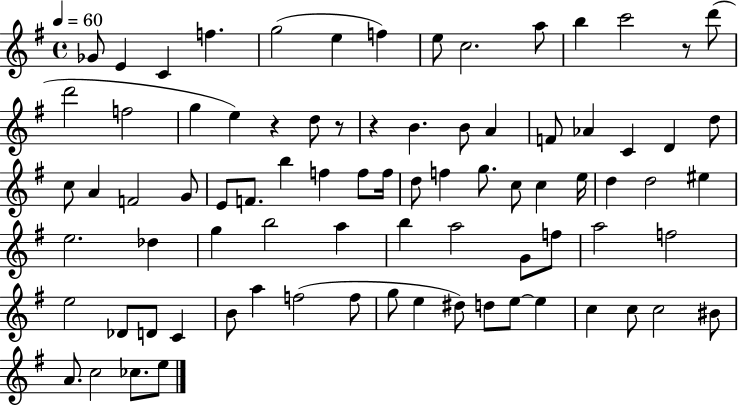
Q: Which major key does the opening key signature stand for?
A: G major